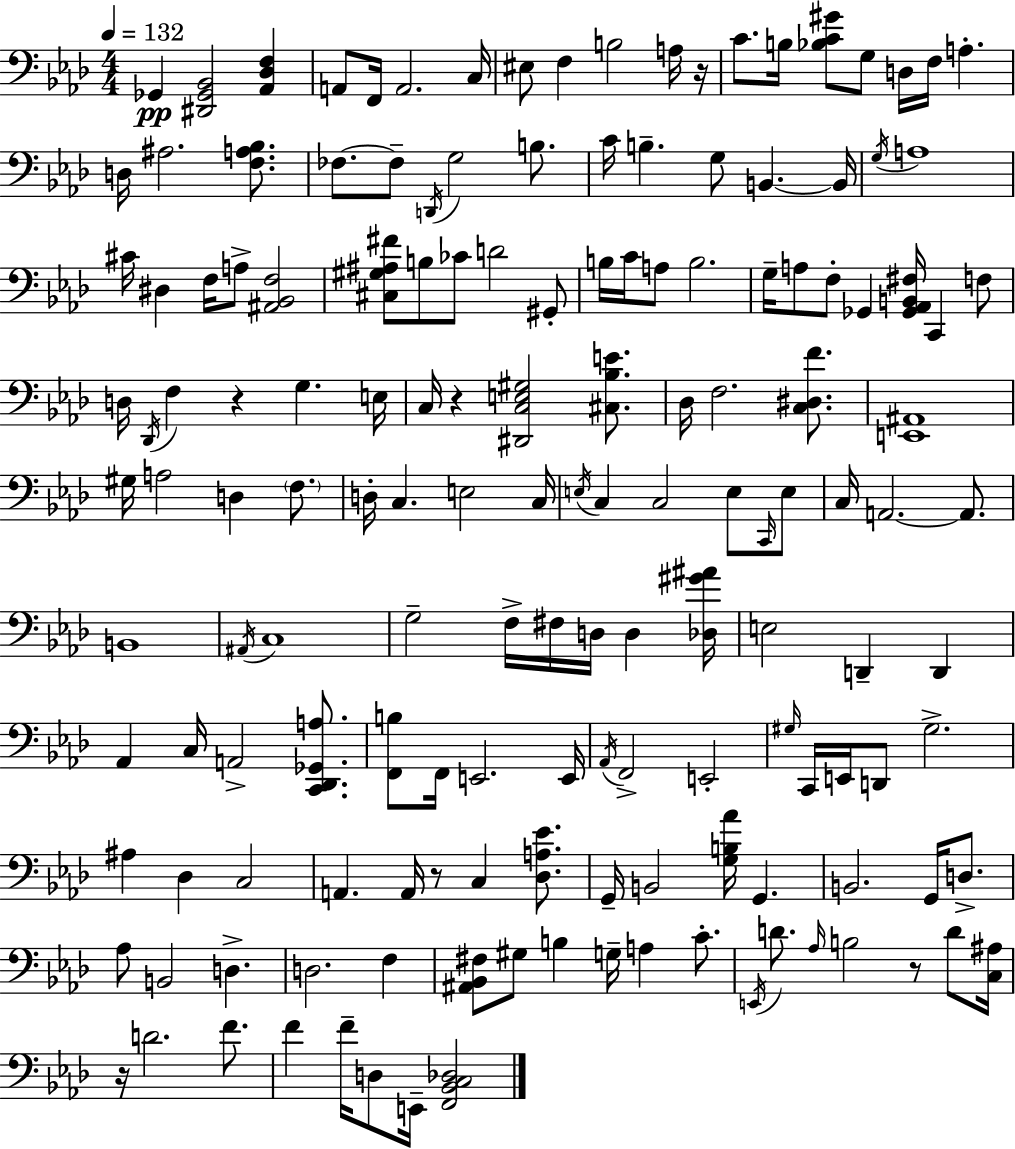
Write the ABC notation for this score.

X:1
T:
M:4/4
L:1/8
Q:1/4=132
K:Ab clef=bass
!pp!_G,,2 [^D,,_G,,B,,]4 [A,,_D,F,]2 | =A,, F,,/2 =A,,6 C,/2 | ^E, F,2 =B,4 =A,/2 z/2 | C3/2 =B,/2 [_B,C^G] =G, =D,/2 F,/2 .=A,3 |
=D,/2 ^A,6 [F,=A,B,]3/2 | _F,3/2- !tenuto!_F, {/=D,,/2} G,4 =B,3/2 | C/2 !tenuto!=B,3 G, =B,,3- =B,,/2 | {/G,/2} =A,8 |
^C/2 ^D,2 F,/2 !accent!=A, [^A,,B,,F,]4 | [^C,^G,^A,^F] =B, _C =D4 .^G,, | =B,/2 C/2 =A, =B,6 | !tenuto!G,/2 =A, .F, _G,,2 [_G,,_A,,=B,,^F,]/2 C,,2 =F, |
=D,/2 {/_D,,/2} F,2 z2 G,3 =E,/2 | C,/2 z2 [^D,,C,=E,^G,]4 [^C,B,=E]3/2 | D,/2 F,6 [C,^D,F]3/2 | [=E,,^A,,]8 |
^G,/2 =A,4 =D,2 F,3/2 | .=D,/2 C,3 =E,4 C,/2 | {/=E,/2} C,2 C,4 =E, {C,,/2} =E, | C,/2 =A,,6- =A,,3/2 |
=B,,8 | {/^A,,/2} C,8 | !tenuto!G,4 !accent!F,/2 ^F,/2 =D,/2 =D,2 [_D,^G^A]/2 | =E,4 !tenuto!=D,,2 =D,,2 |
A,,2 C,/2 !accent!=A,,4 [C,,D,,_G,,=A,]3/2 | [F,,=B,] F,,/2 =E,,6 =E,,/2 | {/A,,/2} !accent!F,,4 .=E,,4 | {^G,/2} C,,/2 =E,,/2 =D,, !accent!^G,6 |
^A,2 D,2 C,4 | =A,,3 =A,,/2 z C,2 [D,=A,E]3/2 | !tenuto!G,,/2 =B,,4 [G,=B,A]/2 G,,3 | =B,,6 G,,/2 !accent!=D,3/2 |
A, =B,,4 !accent!=D,3 | =D,6 F,2 | [^A,,B,,^F,] ^G, =B,2 !tenuto!=G,/2 =A,2 .C3/2 | {/=E,,/2} =D3/2 {A,/2} =B,4 z =D [C,^A,]/2 |
z/2 =D6 F3/2 | F2 !tenuto!F/2 =D, !tenuto!=E,,/2 [F,,B,,C,_D,]4 |]